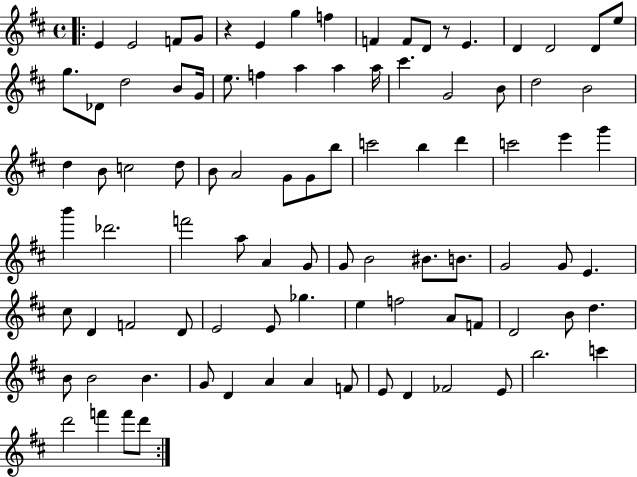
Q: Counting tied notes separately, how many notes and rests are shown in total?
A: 92